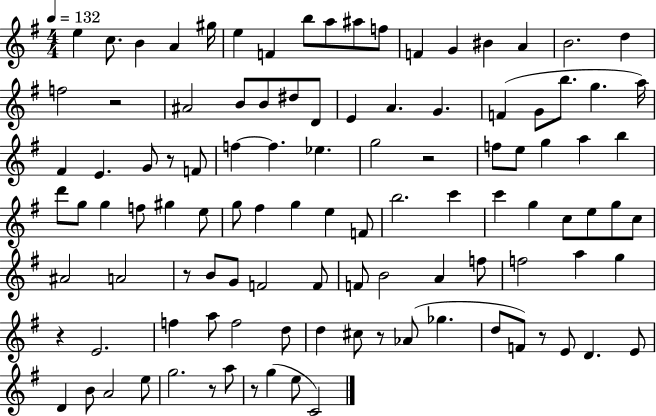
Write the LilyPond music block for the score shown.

{
  \clef treble
  \numericTimeSignature
  \time 4/4
  \key g \major
  \tempo 4 = 132
  e''4 c''8. b'4 a'4 gis''16 | e''4 f'4 b''8 a''8 ais''8 f''8 | f'4 g'4 bis'4 a'4 | b'2. d''4 | \break f''2 r2 | ais'2 b'8 b'8 dis''8 d'8 | e'4 a'4. g'4. | f'4( g'8 b''8. g''4. a''16) | \break fis'4 e'4. g'8 r8 f'8 | f''4~ f''4. ees''4. | g''2 r2 | f''8 e''8 g''4 a''4 b''4 | \break d'''8 g''8 g''4 f''8 gis''4 e''8 | g''8 fis''4 g''4 e''4 f'8 | b''2. c'''4 | c'''4 g''4 c''8 e''8 g''8 c''8 | \break ais'2 a'2 | r8 b'8 g'8 f'2 f'8 | f'8 b'2 a'4 f''8 | f''2 a''4 g''4 | \break r4 e'2. | f''4 a''8 f''2 d''8 | d''4 cis''8 r8 aes'8( ges''4. | d''8 f'8) r8 e'8 d'4. e'8 | \break d'4 b'8 a'2 e''8 | g''2. r8 a''8 | r8 g''4( e''8 c'2) | \bar "|."
}